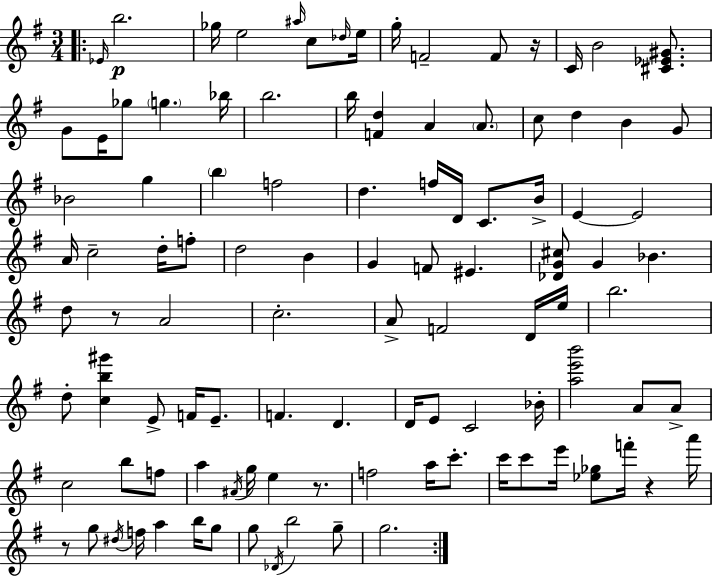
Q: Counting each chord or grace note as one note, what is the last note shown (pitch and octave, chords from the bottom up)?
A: G5